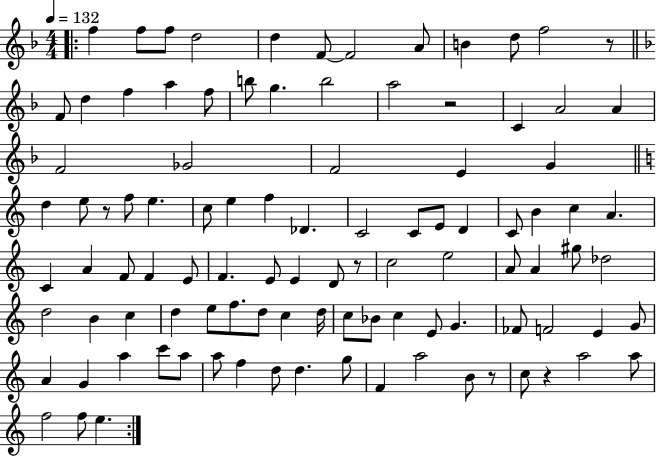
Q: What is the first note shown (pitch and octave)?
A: F5